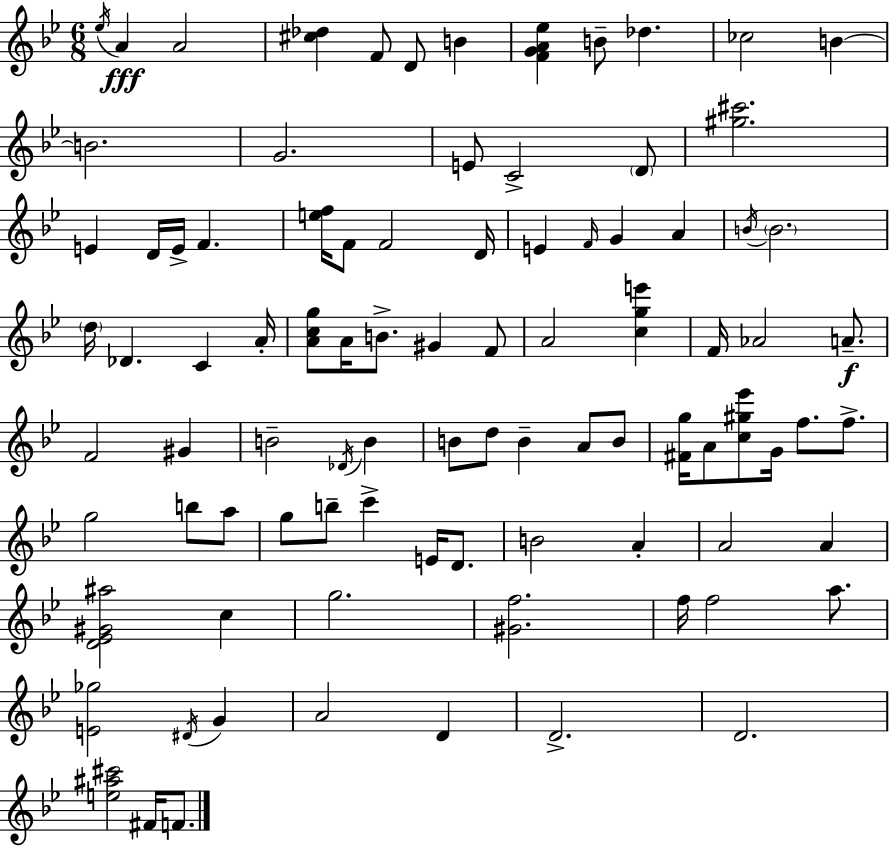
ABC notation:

X:1
T:
M:6/8
L:1/8
K:Gm
{/e/2} !fff!A2 A4 | [^c_d]2 F =D =B2 | [FGAe]2 !tenuto!=B _d3 | _c4 =B2- |
=B6 | G6 | =E !accent!C4 D | [^g^c']6 |
=E2 D/2 !accent!=E/2 F3 | [=ef]/2 F F4 D/2 | =E2 {F/2} G2 A2 | {/=B/2} =B6 |
d/2 _D3 C2 .A/2 | [Acg] A/2 !accent!=B3/2 ^G2 F | A4 [cg=e']2 | F/2 _A4 !f!!tenuto!=A3/2 |
F4 ^G2 | !tenuto!=B4 {/_D/2} =B2 | =B d !tenuto!=B2 A =B | [^Fg]/2 A [c^ge'] =G/2 =f3/2 !accent!=f3/2 |
g4 =b a | g !tenuto!=b !accent!c'2 =E/2 D3/2 | =B4 .A2 | A4 A2 |
[DE^G^a]4 c2 | g6 | [^Gf]6 | f/2 f4 a3/2 |
[=E_g]4 {/^D/2} =G2 | A4 D2 | !accent!D6 | D6 |
[=e^a^c']4 ^F/2 =F3/2 |]